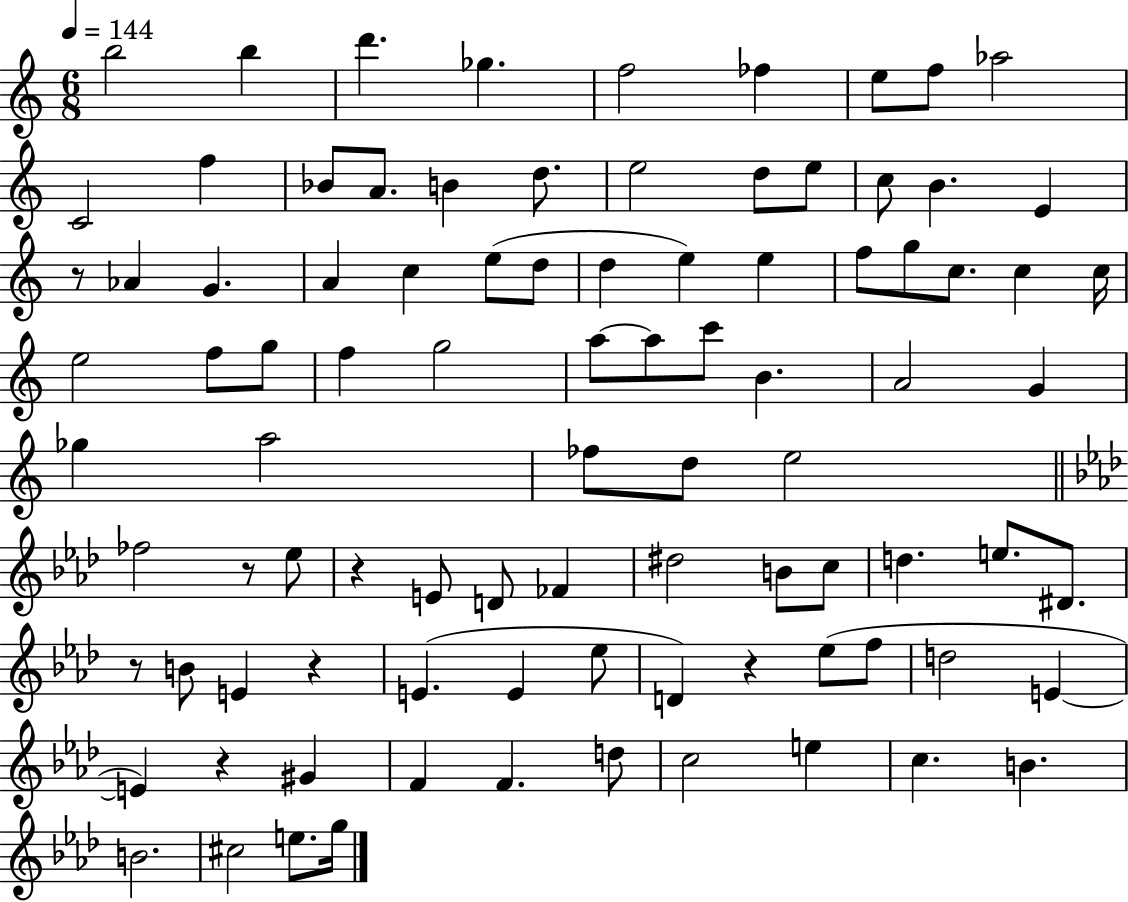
{
  \clef treble
  \numericTimeSignature
  \time 6/8
  \key c \major
  \tempo 4 = 144
  b''2 b''4 | d'''4. ges''4. | f''2 fes''4 | e''8 f''8 aes''2 | \break c'2 f''4 | bes'8 a'8. b'4 d''8. | e''2 d''8 e''8 | c''8 b'4. e'4 | \break r8 aes'4 g'4. | a'4 c''4 e''8( d''8 | d''4 e''4) e''4 | f''8 g''8 c''8. c''4 c''16 | \break e''2 f''8 g''8 | f''4 g''2 | a''8~ a''8 c'''8 b'4. | a'2 g'4 | \break ges''4 a''2 | fes''8 d''8 e''2 | \bar "||" \break \key aes \major fes''2 r8 ees''8 | r4 e'8 d'8 fes'4 | dis''2 b'8 c''8 | d''4. e''8. dis'8. | \break r8 b'8 e'4 r4 | e'4.( e'4 ees''8 | d'4) r4 ees''8( f''8 | d''2 e'4~ | \break e'4) r4 gis'4 | f'4 f'4. d''8 | c''2 e''4 | c''4. b'4. | \break b'2. | cis''2 e''8. g''16 | \bar "|."
}